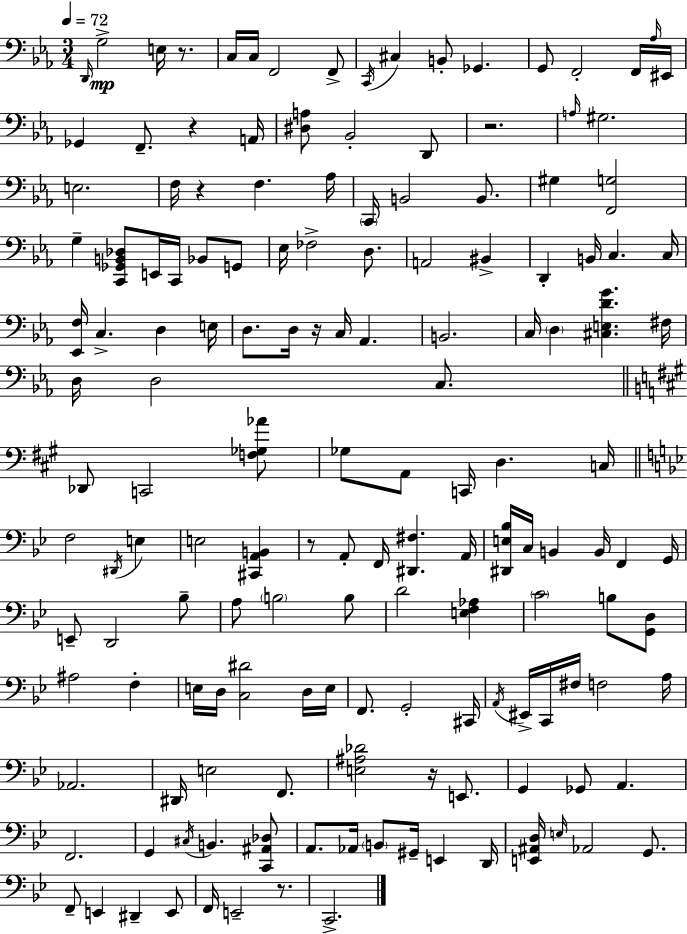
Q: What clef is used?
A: bass